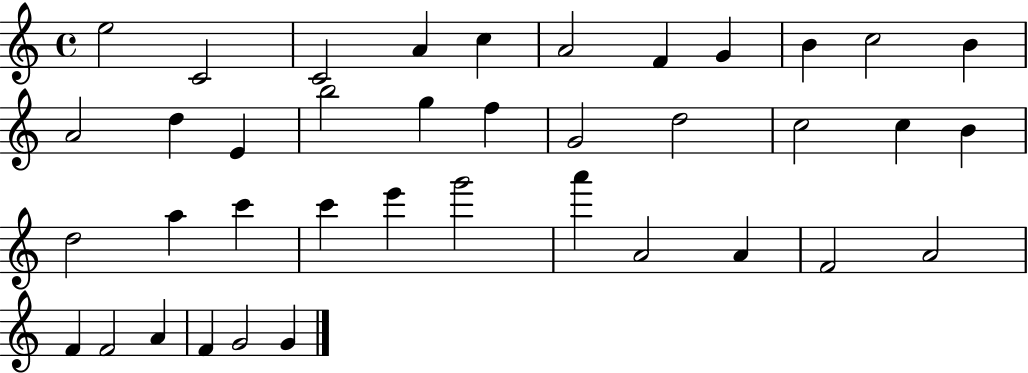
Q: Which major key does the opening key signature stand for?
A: C major